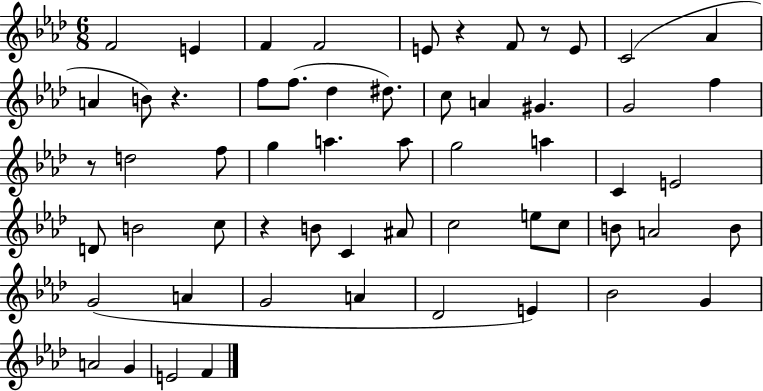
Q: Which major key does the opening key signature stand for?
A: Ab major